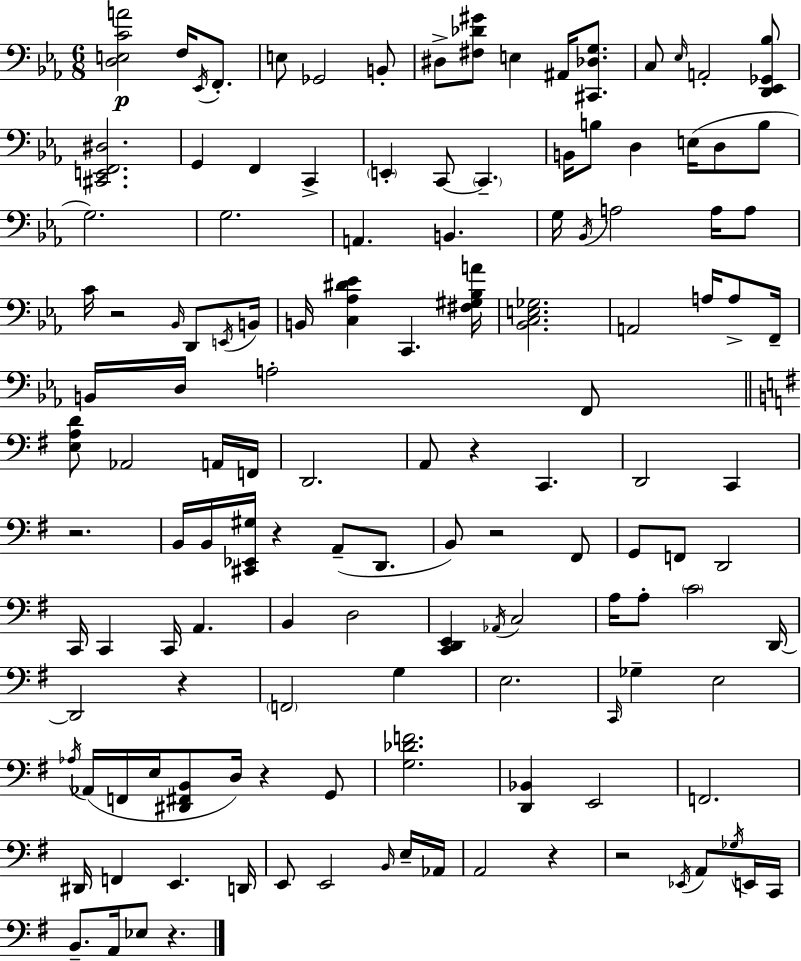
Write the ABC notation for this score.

X:1
T:
M:6/8
L:1/8
K:Eb clef=bass
!p![D,=E,C=A]4 F,/2 {/_E,,/2} .F,,3/2 | =E, _G,,4 .=B,, | !accent!^D, [^F,_D^G] =E,2 ^A,,/2 [^C,,_D,=G,]3/2 | C, {E,/2} .=A,,4 [D,,E,,_G,,B,] |
[^C,,=E,,F,,^D,]6 | G,,2 F,,2 !accent!C,,2 | .=E,,2 C,,- !tenuto!C,,3 | =B,,/2 =B, D,2 (=E,/2 D, =B, |
G,6) | G,6 | =A,,3 =B,,3 | G,/2 {/B,,/2} =A,4 =A,/2 =A, |
C/2 z4 {B,,/2} D,, {/=E,,/2} =B,,/2 | =B,,/2 [C,A,^DE]2 C,,3 [^F,^G,_B,=A]/2 | [B,,C,=E,_G,]6 | =A,,4 =A,/2 !accent!=A, !tenuto!F,,/2 |
=B,,/2 D,/2 .=A,4 F,, ||
K:G clef=bass
[E,A,D] _A,,4 =A,,/2 =F,,/2 | D,,6 | A,, z2 C,,3 | D,,4 C,,2 |
z6 | B,,/2 B,,/2 [^C,,_E,,^G,]/2 z2 (!tenuto!A,, D,,3/2 | B,,) z4 F,, | G,, =F,, D,,4 |
C,,/2 C,,2 C,,/2 A,,3 | B,,2 D,4 | [C,,D,,E,,]2 {/_A,,/2} C,4 | A,/2 .A, C4 D,,/2- |
D,,4 z2 | =F,,4 G,2 | E,6 | {C,,/2} !tenuto!_G,2 E,4 |
{/_A,/2} (_A,,/2 =F,,/2 E,/2 [^D,,^F,,B,,] =D,/2) z2 G,, | [G,_D=F]6 | [D,,_B,,]2 E,,4 | =F,,6 |
^D,,/2 =F,,2 E,,3 =D,,/2 | E,, E,,4 {B,,/2} !tenuto!E,/2 _A,,/2 | A,,4 z2 | z4 {/_E,,/2} A,, {/_G,/2} =E,,/2 C,,/2 |
!tenuto!B,,3/2 A,,/2 _E, z3 |]